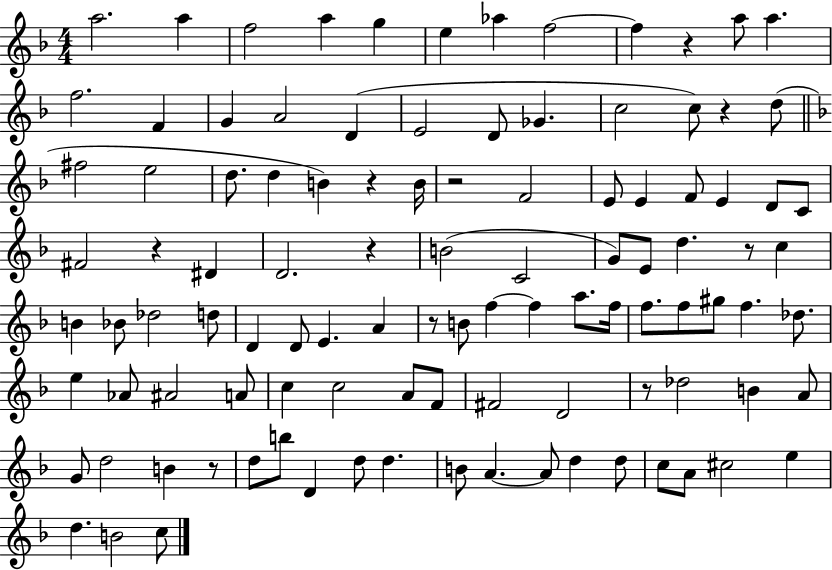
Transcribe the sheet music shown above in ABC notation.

X:1
T:
M:4/4
L:1/8
K:F
a6 a2 | f4 a2 g2 | e2 _a2 f4- | f2 z2 a a3 |
f6 F2 | G2 A4 (D2 | E4 D _G3 | c4 c) z2 (d ||
K:F
^f4 e4 | d3/2 d2 =B2) z2 =B/2 | z4 F4 | E E2 F E2 D C |
^F4 z2 ^D2 | D6 z2 | (=B4 C4 | G) E d3 z c2 |
=B2 _B _d4 =d | D2 D E3 A2 | z =B f2- f2 a3/2 f/2 | f3/2 f ^g f3 _d3/2 |
e2 _A ^A4 =A | c2 c4 A F | ^F4 D4 | z _d4 =B2 A |
G d4 =B2 z | d =b D2 d d3 | =B A3- A d2 d | c A ^c4 e2 |
d3 =B4 c |]